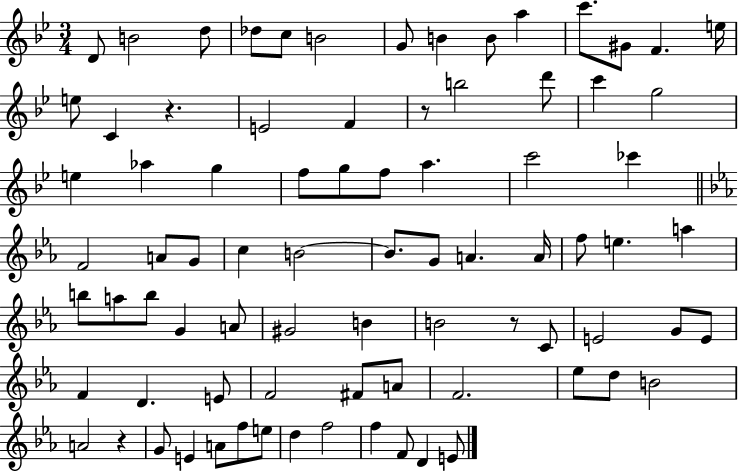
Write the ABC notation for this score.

X:1
T:
M:3/4
L:1/8
K:Bb
D =B4 d | _d c =B4 | G =B2 =B a2 | c'3/2 ^G F3 =e/2 |
=e C2 z3 | =E4 F2 | z =b4 d' | c'2 g4 |
=e2 _a2 g2 | f g f a3 | c'4 _c'2 ||
K:Cm
F4 =A G | c2 =B4- | =B3/2 G =A3 =A/2 | f =e3 =a2 |
=b =a =b G2 =A | ^G4 =B2 | =B4 z C | =E4 G =E |
F2 D3 =E | F4 ^F =A | F6 | e d =B4 |
=A4 z2 | G =E2 =A f =e | d2 f4 | f2 F D2 =E |]